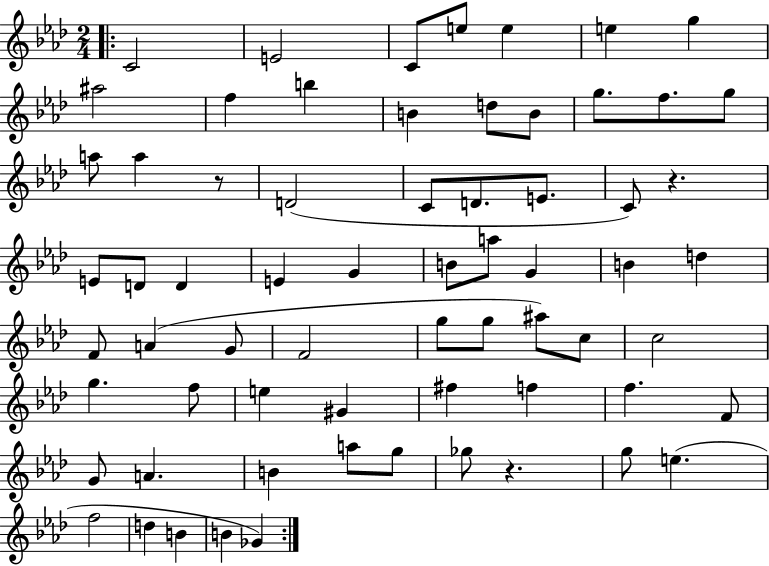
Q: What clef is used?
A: treble